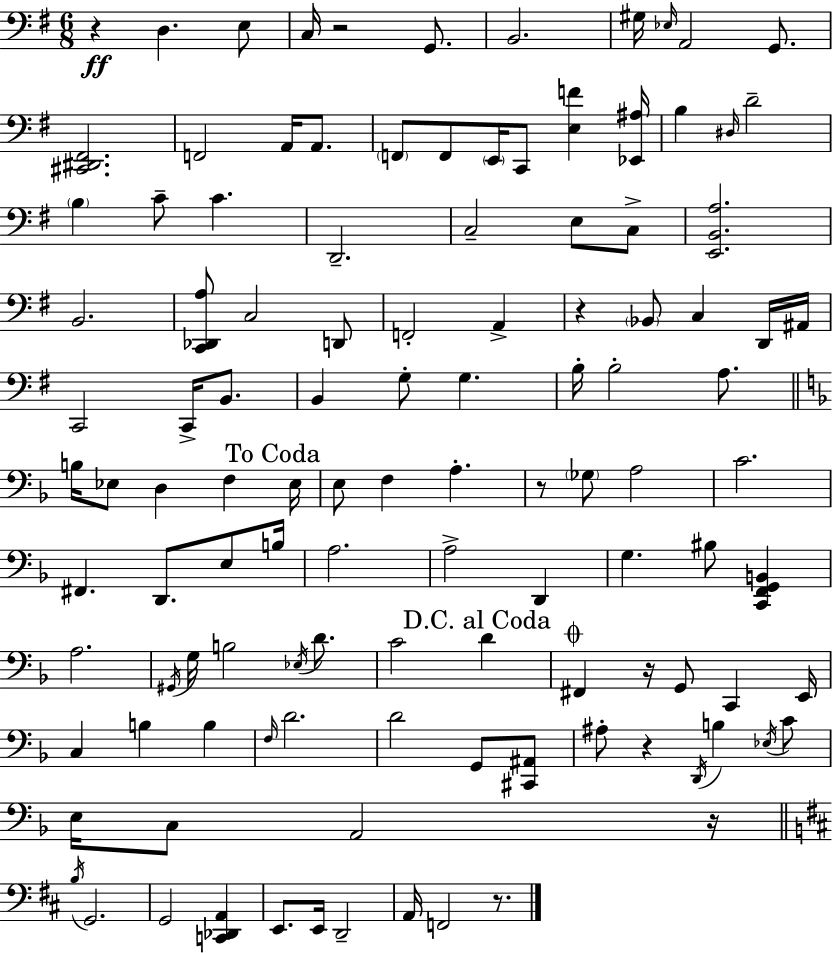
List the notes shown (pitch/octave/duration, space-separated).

R/q D3/q. E3/e C3/s R/h G2/e. B2/h. G#3/s {Eb3/s} A2/h G2/e. [C#2,D#2,F#2]/h. F2/h A2/s A2/e. F2/e F2/e E2/s C2/e [E3,F4]/q [Eb2,A#3]/s B3/q {D#3/s} D4/h B3/q C4/e C4/q. D2/h. C3/h E3/e C3/e [E2,B2,A3]/h. B2/h. [C2,Db2,A3]/e C3/h D2/e F2/h A2/q R/q Bb2/e C3/q D2/s A#2/s C2/h C2/s B2/e. B2/q G3/e G3/q. B3/s B3/h A3/e. B3/s Eb3/e D3/q F3/q Eb3/s E3/e F3/q A3/q. R/e Gb3/e A3/h C4/h. F#2/q. D2/e. E3/e B3/s A3/h. A3/h D2/q G3/q. B#3/e [C2,F2,G2,B2]/q A3/h. {G#2/s} G3/s B3/h {Eb3/s} D4/e. C4/h D4/q F#2/q R/s G2/e C2/q E2/s C3/q B3/q B3/q {F3/s} D4/h. D4/h G2/e [C#2,A#2]/e A#3/e R/q {D2/s} B3/q {Eb3/s} C4/e E3/s C3/e A2/h R/s {B3/s} G2/h. G2/h [C2,Db2,A2]/q E2/e. E2/s D2/h A2/s F2/h R/e.